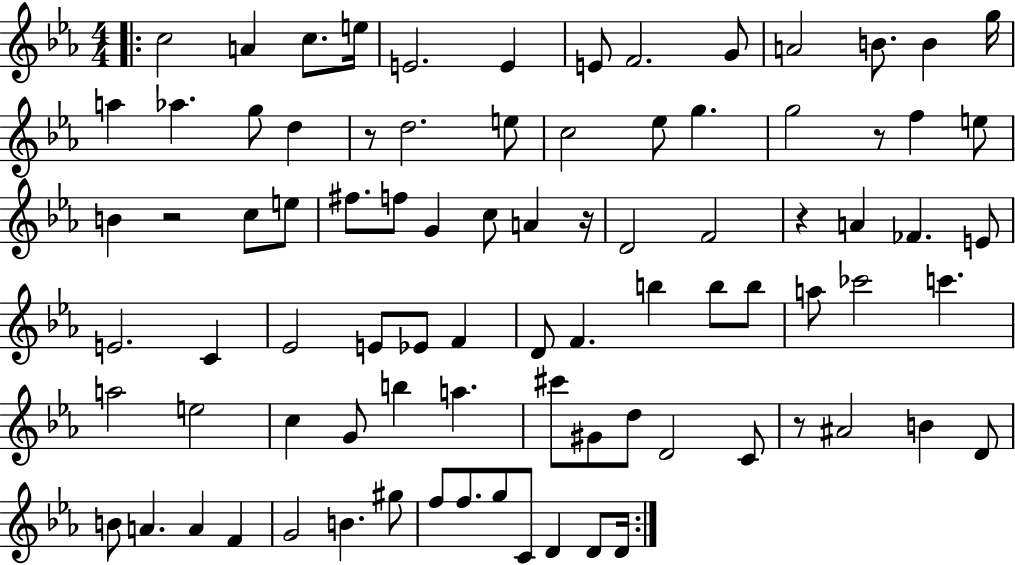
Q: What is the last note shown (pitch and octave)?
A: D4